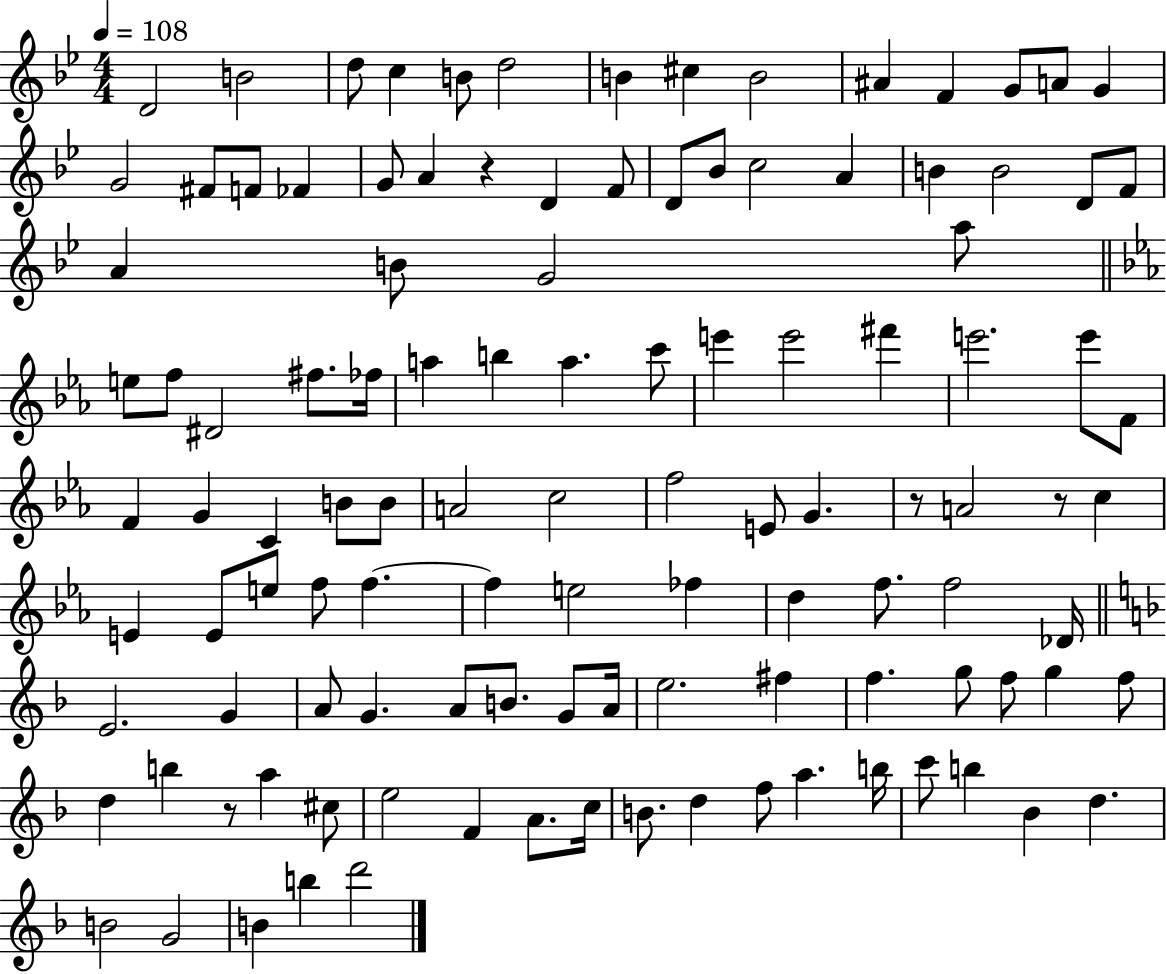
X:1
T:
M:4/4
L:1/8
Q:1/4=108
K:Bb
D4 =B4 | d c2 =B d4 | =B2 ^c2 =B4 | ^A2 F2 G =A G2 |
G4 ^F =F _F2 | G A2 z2 D2 F | D B c4 A2 | =B2 =B4 D F |
A2 =B G4 a ||
K:Cm
=e f ^D4 ^f3/2 _f/2 | =a2 =b2 =a3 c' | =e'2 =e'4 ^f'2 | =e'6 =e' F |
F2 G2 C2 =B =B | =A4 c4 | f4 =E G3 | z =A4 z c2 |
=E2 =E =e f f3- | f2 =e4 _f2 | d2 f3/2 f4 _D/2 ||
K:Dm
E6 G2 | A G3 A =B3/2 G A/2 | e6 ^f2 | f3 g f g2 f |
d2 =b2 z a2 ^c | e4 F2 A3/2 c/2 | =B3/2 d2 f a3 =b/2 | c' =b2 _B2 d3 |
=B4 G4 | =B2 =b2 d'4 |]